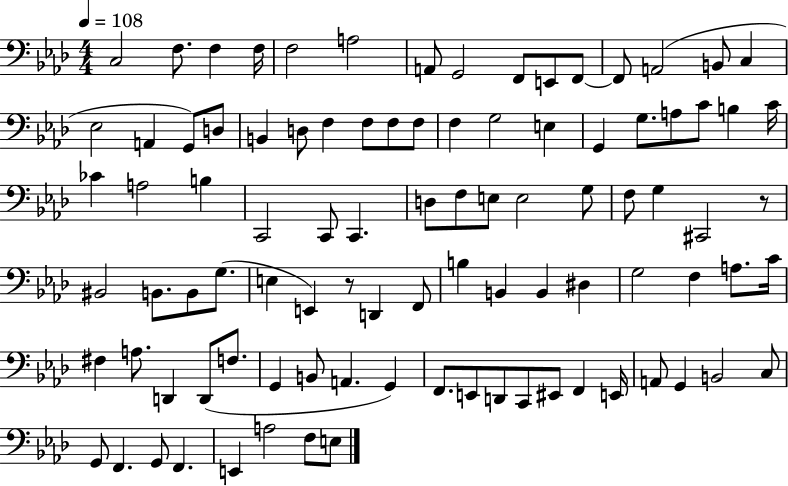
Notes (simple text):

C3/h F3/e. F3/q F3/s F3/h A3/h A2/e G2/h F2/e E2/e F2/e F2/e A2/h B2/e C3/q Eb3/h A2/q G2/e D3/e B2/q D3/e F3/q F3/e F3/e F3/e F3/q G3/h E3/q G2/q G3/e. A3/e C4/e B3/q C4/s Cb4/q A3/h B3/q C2/h C2/e C2/q. D3/e F3/e E3/e E3/h G3/e F3/e G3/q C#2/h R/e B#2/h B2/e. B2/e G3/e. E3/q E2/q R/e D2/q F2/e B3/q B2/q B2/q D#3/q G3/h F3/q A3/e. C4/s F#3/q A3/e. D2/q D2/e F3/e. G2/q B2/e A2/q. G2/q F2/e. E2/e D2/e C2/e E#2/e F2/q E2/s A2/e G2/q B2/h C3/e G2/e F2/q. G2/e F2/q. E2/q A3/h F3/e E3/e